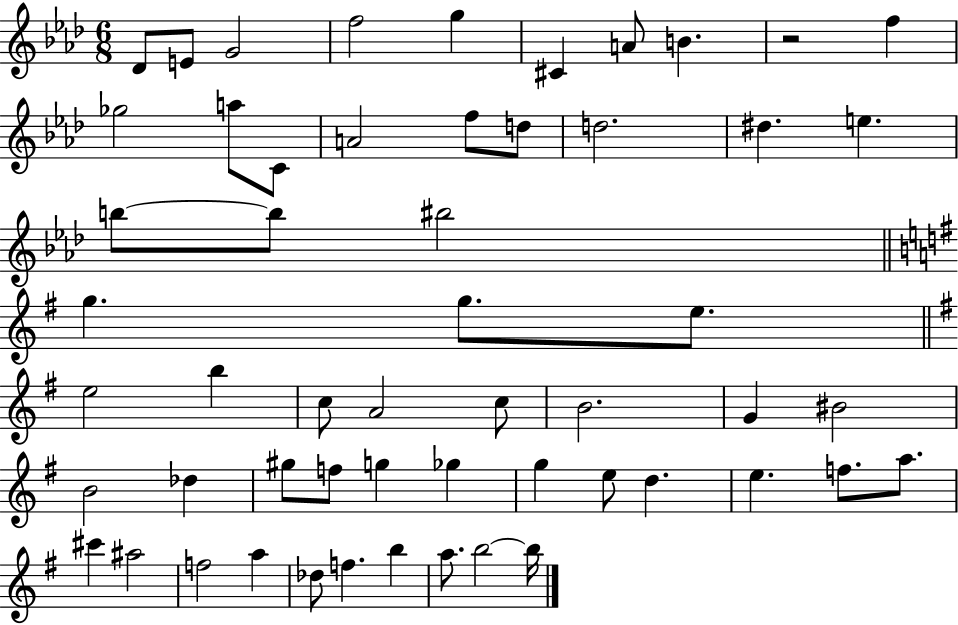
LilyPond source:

{
  \clef treble
  \numericTimeSignature
  \time 6/8
  \key aes \major
  des'8 e'8 g'2 | f''2 g''4 | cis'4 a'8 b'4. | r2 f''4 | \break ges''2 a''8 c'8 | a'2 f''8 d''8 | d''2. | dis''4. e''4. | \break b''8~ b''8 bis''2 | \bar "||" \break \key g \major g''4. g''8. e''8. | \bar "||" \break \key g \major e''2 b''4 | c''8 a'2 c''8 | b'2. | g'4 bis'2 | \break b'2 des''4 | gis''8 f''8 g''4 ges''4 | g''4 e''8 d''4. | e''4. f''8. a''8. | \break cis'''4 ais''2 | f''2 a''4 | des''8 f''4. b''4 | a''8. b''2~ b''16 | \break \bar "|."
}